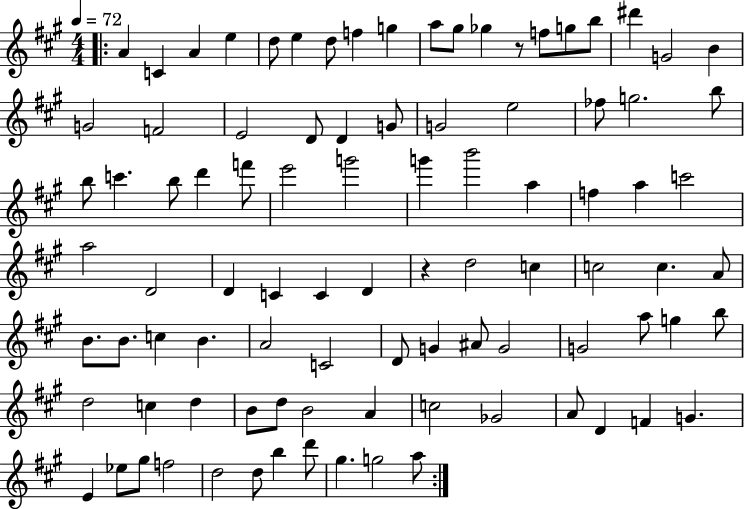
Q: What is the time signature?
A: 4/4